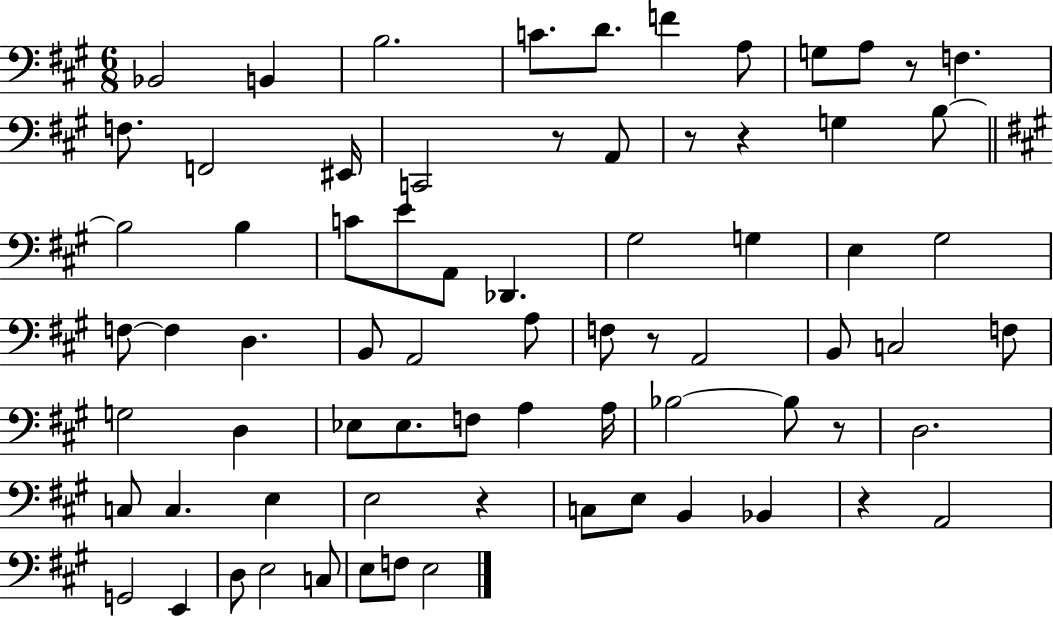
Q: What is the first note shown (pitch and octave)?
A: Bb2